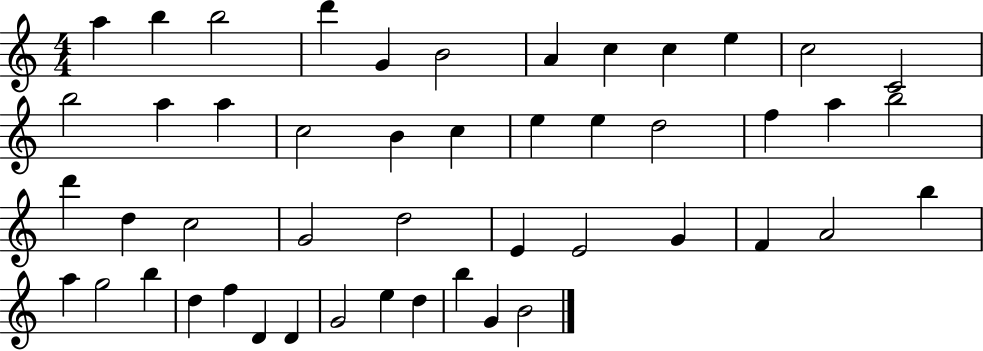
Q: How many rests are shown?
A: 0